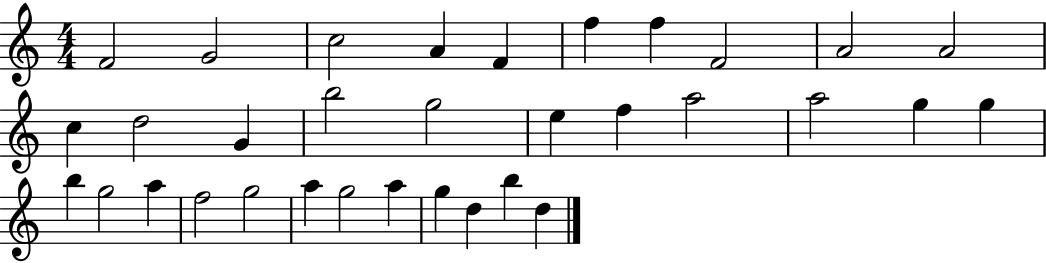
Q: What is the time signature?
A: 4/4